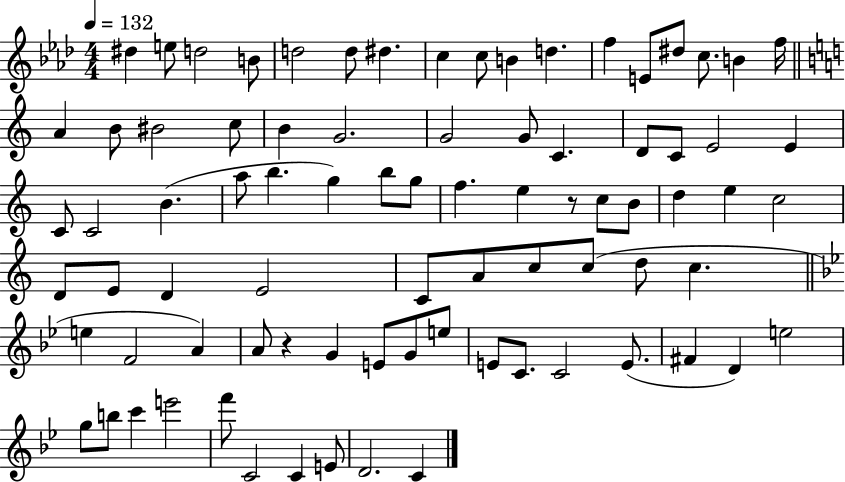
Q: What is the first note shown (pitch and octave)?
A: D#5